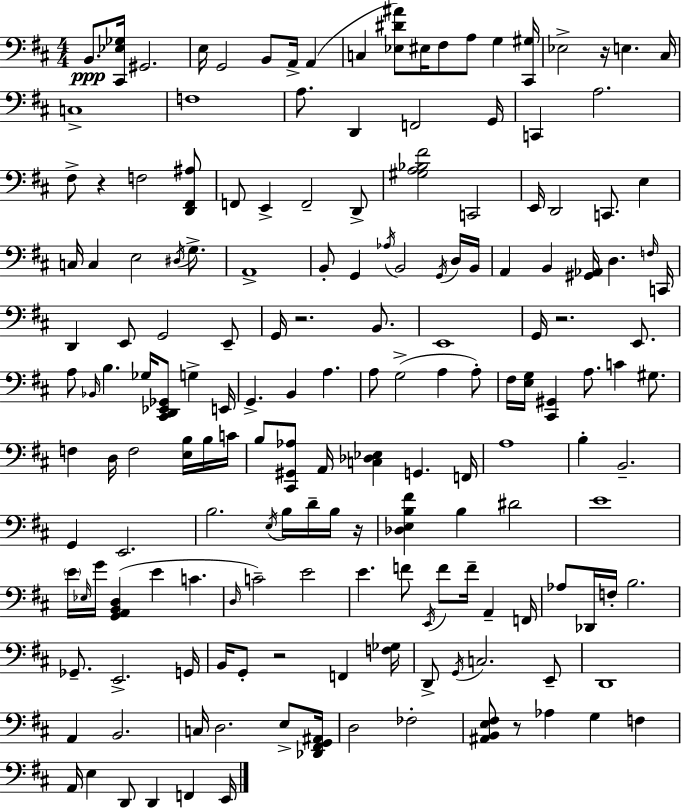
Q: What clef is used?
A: bass